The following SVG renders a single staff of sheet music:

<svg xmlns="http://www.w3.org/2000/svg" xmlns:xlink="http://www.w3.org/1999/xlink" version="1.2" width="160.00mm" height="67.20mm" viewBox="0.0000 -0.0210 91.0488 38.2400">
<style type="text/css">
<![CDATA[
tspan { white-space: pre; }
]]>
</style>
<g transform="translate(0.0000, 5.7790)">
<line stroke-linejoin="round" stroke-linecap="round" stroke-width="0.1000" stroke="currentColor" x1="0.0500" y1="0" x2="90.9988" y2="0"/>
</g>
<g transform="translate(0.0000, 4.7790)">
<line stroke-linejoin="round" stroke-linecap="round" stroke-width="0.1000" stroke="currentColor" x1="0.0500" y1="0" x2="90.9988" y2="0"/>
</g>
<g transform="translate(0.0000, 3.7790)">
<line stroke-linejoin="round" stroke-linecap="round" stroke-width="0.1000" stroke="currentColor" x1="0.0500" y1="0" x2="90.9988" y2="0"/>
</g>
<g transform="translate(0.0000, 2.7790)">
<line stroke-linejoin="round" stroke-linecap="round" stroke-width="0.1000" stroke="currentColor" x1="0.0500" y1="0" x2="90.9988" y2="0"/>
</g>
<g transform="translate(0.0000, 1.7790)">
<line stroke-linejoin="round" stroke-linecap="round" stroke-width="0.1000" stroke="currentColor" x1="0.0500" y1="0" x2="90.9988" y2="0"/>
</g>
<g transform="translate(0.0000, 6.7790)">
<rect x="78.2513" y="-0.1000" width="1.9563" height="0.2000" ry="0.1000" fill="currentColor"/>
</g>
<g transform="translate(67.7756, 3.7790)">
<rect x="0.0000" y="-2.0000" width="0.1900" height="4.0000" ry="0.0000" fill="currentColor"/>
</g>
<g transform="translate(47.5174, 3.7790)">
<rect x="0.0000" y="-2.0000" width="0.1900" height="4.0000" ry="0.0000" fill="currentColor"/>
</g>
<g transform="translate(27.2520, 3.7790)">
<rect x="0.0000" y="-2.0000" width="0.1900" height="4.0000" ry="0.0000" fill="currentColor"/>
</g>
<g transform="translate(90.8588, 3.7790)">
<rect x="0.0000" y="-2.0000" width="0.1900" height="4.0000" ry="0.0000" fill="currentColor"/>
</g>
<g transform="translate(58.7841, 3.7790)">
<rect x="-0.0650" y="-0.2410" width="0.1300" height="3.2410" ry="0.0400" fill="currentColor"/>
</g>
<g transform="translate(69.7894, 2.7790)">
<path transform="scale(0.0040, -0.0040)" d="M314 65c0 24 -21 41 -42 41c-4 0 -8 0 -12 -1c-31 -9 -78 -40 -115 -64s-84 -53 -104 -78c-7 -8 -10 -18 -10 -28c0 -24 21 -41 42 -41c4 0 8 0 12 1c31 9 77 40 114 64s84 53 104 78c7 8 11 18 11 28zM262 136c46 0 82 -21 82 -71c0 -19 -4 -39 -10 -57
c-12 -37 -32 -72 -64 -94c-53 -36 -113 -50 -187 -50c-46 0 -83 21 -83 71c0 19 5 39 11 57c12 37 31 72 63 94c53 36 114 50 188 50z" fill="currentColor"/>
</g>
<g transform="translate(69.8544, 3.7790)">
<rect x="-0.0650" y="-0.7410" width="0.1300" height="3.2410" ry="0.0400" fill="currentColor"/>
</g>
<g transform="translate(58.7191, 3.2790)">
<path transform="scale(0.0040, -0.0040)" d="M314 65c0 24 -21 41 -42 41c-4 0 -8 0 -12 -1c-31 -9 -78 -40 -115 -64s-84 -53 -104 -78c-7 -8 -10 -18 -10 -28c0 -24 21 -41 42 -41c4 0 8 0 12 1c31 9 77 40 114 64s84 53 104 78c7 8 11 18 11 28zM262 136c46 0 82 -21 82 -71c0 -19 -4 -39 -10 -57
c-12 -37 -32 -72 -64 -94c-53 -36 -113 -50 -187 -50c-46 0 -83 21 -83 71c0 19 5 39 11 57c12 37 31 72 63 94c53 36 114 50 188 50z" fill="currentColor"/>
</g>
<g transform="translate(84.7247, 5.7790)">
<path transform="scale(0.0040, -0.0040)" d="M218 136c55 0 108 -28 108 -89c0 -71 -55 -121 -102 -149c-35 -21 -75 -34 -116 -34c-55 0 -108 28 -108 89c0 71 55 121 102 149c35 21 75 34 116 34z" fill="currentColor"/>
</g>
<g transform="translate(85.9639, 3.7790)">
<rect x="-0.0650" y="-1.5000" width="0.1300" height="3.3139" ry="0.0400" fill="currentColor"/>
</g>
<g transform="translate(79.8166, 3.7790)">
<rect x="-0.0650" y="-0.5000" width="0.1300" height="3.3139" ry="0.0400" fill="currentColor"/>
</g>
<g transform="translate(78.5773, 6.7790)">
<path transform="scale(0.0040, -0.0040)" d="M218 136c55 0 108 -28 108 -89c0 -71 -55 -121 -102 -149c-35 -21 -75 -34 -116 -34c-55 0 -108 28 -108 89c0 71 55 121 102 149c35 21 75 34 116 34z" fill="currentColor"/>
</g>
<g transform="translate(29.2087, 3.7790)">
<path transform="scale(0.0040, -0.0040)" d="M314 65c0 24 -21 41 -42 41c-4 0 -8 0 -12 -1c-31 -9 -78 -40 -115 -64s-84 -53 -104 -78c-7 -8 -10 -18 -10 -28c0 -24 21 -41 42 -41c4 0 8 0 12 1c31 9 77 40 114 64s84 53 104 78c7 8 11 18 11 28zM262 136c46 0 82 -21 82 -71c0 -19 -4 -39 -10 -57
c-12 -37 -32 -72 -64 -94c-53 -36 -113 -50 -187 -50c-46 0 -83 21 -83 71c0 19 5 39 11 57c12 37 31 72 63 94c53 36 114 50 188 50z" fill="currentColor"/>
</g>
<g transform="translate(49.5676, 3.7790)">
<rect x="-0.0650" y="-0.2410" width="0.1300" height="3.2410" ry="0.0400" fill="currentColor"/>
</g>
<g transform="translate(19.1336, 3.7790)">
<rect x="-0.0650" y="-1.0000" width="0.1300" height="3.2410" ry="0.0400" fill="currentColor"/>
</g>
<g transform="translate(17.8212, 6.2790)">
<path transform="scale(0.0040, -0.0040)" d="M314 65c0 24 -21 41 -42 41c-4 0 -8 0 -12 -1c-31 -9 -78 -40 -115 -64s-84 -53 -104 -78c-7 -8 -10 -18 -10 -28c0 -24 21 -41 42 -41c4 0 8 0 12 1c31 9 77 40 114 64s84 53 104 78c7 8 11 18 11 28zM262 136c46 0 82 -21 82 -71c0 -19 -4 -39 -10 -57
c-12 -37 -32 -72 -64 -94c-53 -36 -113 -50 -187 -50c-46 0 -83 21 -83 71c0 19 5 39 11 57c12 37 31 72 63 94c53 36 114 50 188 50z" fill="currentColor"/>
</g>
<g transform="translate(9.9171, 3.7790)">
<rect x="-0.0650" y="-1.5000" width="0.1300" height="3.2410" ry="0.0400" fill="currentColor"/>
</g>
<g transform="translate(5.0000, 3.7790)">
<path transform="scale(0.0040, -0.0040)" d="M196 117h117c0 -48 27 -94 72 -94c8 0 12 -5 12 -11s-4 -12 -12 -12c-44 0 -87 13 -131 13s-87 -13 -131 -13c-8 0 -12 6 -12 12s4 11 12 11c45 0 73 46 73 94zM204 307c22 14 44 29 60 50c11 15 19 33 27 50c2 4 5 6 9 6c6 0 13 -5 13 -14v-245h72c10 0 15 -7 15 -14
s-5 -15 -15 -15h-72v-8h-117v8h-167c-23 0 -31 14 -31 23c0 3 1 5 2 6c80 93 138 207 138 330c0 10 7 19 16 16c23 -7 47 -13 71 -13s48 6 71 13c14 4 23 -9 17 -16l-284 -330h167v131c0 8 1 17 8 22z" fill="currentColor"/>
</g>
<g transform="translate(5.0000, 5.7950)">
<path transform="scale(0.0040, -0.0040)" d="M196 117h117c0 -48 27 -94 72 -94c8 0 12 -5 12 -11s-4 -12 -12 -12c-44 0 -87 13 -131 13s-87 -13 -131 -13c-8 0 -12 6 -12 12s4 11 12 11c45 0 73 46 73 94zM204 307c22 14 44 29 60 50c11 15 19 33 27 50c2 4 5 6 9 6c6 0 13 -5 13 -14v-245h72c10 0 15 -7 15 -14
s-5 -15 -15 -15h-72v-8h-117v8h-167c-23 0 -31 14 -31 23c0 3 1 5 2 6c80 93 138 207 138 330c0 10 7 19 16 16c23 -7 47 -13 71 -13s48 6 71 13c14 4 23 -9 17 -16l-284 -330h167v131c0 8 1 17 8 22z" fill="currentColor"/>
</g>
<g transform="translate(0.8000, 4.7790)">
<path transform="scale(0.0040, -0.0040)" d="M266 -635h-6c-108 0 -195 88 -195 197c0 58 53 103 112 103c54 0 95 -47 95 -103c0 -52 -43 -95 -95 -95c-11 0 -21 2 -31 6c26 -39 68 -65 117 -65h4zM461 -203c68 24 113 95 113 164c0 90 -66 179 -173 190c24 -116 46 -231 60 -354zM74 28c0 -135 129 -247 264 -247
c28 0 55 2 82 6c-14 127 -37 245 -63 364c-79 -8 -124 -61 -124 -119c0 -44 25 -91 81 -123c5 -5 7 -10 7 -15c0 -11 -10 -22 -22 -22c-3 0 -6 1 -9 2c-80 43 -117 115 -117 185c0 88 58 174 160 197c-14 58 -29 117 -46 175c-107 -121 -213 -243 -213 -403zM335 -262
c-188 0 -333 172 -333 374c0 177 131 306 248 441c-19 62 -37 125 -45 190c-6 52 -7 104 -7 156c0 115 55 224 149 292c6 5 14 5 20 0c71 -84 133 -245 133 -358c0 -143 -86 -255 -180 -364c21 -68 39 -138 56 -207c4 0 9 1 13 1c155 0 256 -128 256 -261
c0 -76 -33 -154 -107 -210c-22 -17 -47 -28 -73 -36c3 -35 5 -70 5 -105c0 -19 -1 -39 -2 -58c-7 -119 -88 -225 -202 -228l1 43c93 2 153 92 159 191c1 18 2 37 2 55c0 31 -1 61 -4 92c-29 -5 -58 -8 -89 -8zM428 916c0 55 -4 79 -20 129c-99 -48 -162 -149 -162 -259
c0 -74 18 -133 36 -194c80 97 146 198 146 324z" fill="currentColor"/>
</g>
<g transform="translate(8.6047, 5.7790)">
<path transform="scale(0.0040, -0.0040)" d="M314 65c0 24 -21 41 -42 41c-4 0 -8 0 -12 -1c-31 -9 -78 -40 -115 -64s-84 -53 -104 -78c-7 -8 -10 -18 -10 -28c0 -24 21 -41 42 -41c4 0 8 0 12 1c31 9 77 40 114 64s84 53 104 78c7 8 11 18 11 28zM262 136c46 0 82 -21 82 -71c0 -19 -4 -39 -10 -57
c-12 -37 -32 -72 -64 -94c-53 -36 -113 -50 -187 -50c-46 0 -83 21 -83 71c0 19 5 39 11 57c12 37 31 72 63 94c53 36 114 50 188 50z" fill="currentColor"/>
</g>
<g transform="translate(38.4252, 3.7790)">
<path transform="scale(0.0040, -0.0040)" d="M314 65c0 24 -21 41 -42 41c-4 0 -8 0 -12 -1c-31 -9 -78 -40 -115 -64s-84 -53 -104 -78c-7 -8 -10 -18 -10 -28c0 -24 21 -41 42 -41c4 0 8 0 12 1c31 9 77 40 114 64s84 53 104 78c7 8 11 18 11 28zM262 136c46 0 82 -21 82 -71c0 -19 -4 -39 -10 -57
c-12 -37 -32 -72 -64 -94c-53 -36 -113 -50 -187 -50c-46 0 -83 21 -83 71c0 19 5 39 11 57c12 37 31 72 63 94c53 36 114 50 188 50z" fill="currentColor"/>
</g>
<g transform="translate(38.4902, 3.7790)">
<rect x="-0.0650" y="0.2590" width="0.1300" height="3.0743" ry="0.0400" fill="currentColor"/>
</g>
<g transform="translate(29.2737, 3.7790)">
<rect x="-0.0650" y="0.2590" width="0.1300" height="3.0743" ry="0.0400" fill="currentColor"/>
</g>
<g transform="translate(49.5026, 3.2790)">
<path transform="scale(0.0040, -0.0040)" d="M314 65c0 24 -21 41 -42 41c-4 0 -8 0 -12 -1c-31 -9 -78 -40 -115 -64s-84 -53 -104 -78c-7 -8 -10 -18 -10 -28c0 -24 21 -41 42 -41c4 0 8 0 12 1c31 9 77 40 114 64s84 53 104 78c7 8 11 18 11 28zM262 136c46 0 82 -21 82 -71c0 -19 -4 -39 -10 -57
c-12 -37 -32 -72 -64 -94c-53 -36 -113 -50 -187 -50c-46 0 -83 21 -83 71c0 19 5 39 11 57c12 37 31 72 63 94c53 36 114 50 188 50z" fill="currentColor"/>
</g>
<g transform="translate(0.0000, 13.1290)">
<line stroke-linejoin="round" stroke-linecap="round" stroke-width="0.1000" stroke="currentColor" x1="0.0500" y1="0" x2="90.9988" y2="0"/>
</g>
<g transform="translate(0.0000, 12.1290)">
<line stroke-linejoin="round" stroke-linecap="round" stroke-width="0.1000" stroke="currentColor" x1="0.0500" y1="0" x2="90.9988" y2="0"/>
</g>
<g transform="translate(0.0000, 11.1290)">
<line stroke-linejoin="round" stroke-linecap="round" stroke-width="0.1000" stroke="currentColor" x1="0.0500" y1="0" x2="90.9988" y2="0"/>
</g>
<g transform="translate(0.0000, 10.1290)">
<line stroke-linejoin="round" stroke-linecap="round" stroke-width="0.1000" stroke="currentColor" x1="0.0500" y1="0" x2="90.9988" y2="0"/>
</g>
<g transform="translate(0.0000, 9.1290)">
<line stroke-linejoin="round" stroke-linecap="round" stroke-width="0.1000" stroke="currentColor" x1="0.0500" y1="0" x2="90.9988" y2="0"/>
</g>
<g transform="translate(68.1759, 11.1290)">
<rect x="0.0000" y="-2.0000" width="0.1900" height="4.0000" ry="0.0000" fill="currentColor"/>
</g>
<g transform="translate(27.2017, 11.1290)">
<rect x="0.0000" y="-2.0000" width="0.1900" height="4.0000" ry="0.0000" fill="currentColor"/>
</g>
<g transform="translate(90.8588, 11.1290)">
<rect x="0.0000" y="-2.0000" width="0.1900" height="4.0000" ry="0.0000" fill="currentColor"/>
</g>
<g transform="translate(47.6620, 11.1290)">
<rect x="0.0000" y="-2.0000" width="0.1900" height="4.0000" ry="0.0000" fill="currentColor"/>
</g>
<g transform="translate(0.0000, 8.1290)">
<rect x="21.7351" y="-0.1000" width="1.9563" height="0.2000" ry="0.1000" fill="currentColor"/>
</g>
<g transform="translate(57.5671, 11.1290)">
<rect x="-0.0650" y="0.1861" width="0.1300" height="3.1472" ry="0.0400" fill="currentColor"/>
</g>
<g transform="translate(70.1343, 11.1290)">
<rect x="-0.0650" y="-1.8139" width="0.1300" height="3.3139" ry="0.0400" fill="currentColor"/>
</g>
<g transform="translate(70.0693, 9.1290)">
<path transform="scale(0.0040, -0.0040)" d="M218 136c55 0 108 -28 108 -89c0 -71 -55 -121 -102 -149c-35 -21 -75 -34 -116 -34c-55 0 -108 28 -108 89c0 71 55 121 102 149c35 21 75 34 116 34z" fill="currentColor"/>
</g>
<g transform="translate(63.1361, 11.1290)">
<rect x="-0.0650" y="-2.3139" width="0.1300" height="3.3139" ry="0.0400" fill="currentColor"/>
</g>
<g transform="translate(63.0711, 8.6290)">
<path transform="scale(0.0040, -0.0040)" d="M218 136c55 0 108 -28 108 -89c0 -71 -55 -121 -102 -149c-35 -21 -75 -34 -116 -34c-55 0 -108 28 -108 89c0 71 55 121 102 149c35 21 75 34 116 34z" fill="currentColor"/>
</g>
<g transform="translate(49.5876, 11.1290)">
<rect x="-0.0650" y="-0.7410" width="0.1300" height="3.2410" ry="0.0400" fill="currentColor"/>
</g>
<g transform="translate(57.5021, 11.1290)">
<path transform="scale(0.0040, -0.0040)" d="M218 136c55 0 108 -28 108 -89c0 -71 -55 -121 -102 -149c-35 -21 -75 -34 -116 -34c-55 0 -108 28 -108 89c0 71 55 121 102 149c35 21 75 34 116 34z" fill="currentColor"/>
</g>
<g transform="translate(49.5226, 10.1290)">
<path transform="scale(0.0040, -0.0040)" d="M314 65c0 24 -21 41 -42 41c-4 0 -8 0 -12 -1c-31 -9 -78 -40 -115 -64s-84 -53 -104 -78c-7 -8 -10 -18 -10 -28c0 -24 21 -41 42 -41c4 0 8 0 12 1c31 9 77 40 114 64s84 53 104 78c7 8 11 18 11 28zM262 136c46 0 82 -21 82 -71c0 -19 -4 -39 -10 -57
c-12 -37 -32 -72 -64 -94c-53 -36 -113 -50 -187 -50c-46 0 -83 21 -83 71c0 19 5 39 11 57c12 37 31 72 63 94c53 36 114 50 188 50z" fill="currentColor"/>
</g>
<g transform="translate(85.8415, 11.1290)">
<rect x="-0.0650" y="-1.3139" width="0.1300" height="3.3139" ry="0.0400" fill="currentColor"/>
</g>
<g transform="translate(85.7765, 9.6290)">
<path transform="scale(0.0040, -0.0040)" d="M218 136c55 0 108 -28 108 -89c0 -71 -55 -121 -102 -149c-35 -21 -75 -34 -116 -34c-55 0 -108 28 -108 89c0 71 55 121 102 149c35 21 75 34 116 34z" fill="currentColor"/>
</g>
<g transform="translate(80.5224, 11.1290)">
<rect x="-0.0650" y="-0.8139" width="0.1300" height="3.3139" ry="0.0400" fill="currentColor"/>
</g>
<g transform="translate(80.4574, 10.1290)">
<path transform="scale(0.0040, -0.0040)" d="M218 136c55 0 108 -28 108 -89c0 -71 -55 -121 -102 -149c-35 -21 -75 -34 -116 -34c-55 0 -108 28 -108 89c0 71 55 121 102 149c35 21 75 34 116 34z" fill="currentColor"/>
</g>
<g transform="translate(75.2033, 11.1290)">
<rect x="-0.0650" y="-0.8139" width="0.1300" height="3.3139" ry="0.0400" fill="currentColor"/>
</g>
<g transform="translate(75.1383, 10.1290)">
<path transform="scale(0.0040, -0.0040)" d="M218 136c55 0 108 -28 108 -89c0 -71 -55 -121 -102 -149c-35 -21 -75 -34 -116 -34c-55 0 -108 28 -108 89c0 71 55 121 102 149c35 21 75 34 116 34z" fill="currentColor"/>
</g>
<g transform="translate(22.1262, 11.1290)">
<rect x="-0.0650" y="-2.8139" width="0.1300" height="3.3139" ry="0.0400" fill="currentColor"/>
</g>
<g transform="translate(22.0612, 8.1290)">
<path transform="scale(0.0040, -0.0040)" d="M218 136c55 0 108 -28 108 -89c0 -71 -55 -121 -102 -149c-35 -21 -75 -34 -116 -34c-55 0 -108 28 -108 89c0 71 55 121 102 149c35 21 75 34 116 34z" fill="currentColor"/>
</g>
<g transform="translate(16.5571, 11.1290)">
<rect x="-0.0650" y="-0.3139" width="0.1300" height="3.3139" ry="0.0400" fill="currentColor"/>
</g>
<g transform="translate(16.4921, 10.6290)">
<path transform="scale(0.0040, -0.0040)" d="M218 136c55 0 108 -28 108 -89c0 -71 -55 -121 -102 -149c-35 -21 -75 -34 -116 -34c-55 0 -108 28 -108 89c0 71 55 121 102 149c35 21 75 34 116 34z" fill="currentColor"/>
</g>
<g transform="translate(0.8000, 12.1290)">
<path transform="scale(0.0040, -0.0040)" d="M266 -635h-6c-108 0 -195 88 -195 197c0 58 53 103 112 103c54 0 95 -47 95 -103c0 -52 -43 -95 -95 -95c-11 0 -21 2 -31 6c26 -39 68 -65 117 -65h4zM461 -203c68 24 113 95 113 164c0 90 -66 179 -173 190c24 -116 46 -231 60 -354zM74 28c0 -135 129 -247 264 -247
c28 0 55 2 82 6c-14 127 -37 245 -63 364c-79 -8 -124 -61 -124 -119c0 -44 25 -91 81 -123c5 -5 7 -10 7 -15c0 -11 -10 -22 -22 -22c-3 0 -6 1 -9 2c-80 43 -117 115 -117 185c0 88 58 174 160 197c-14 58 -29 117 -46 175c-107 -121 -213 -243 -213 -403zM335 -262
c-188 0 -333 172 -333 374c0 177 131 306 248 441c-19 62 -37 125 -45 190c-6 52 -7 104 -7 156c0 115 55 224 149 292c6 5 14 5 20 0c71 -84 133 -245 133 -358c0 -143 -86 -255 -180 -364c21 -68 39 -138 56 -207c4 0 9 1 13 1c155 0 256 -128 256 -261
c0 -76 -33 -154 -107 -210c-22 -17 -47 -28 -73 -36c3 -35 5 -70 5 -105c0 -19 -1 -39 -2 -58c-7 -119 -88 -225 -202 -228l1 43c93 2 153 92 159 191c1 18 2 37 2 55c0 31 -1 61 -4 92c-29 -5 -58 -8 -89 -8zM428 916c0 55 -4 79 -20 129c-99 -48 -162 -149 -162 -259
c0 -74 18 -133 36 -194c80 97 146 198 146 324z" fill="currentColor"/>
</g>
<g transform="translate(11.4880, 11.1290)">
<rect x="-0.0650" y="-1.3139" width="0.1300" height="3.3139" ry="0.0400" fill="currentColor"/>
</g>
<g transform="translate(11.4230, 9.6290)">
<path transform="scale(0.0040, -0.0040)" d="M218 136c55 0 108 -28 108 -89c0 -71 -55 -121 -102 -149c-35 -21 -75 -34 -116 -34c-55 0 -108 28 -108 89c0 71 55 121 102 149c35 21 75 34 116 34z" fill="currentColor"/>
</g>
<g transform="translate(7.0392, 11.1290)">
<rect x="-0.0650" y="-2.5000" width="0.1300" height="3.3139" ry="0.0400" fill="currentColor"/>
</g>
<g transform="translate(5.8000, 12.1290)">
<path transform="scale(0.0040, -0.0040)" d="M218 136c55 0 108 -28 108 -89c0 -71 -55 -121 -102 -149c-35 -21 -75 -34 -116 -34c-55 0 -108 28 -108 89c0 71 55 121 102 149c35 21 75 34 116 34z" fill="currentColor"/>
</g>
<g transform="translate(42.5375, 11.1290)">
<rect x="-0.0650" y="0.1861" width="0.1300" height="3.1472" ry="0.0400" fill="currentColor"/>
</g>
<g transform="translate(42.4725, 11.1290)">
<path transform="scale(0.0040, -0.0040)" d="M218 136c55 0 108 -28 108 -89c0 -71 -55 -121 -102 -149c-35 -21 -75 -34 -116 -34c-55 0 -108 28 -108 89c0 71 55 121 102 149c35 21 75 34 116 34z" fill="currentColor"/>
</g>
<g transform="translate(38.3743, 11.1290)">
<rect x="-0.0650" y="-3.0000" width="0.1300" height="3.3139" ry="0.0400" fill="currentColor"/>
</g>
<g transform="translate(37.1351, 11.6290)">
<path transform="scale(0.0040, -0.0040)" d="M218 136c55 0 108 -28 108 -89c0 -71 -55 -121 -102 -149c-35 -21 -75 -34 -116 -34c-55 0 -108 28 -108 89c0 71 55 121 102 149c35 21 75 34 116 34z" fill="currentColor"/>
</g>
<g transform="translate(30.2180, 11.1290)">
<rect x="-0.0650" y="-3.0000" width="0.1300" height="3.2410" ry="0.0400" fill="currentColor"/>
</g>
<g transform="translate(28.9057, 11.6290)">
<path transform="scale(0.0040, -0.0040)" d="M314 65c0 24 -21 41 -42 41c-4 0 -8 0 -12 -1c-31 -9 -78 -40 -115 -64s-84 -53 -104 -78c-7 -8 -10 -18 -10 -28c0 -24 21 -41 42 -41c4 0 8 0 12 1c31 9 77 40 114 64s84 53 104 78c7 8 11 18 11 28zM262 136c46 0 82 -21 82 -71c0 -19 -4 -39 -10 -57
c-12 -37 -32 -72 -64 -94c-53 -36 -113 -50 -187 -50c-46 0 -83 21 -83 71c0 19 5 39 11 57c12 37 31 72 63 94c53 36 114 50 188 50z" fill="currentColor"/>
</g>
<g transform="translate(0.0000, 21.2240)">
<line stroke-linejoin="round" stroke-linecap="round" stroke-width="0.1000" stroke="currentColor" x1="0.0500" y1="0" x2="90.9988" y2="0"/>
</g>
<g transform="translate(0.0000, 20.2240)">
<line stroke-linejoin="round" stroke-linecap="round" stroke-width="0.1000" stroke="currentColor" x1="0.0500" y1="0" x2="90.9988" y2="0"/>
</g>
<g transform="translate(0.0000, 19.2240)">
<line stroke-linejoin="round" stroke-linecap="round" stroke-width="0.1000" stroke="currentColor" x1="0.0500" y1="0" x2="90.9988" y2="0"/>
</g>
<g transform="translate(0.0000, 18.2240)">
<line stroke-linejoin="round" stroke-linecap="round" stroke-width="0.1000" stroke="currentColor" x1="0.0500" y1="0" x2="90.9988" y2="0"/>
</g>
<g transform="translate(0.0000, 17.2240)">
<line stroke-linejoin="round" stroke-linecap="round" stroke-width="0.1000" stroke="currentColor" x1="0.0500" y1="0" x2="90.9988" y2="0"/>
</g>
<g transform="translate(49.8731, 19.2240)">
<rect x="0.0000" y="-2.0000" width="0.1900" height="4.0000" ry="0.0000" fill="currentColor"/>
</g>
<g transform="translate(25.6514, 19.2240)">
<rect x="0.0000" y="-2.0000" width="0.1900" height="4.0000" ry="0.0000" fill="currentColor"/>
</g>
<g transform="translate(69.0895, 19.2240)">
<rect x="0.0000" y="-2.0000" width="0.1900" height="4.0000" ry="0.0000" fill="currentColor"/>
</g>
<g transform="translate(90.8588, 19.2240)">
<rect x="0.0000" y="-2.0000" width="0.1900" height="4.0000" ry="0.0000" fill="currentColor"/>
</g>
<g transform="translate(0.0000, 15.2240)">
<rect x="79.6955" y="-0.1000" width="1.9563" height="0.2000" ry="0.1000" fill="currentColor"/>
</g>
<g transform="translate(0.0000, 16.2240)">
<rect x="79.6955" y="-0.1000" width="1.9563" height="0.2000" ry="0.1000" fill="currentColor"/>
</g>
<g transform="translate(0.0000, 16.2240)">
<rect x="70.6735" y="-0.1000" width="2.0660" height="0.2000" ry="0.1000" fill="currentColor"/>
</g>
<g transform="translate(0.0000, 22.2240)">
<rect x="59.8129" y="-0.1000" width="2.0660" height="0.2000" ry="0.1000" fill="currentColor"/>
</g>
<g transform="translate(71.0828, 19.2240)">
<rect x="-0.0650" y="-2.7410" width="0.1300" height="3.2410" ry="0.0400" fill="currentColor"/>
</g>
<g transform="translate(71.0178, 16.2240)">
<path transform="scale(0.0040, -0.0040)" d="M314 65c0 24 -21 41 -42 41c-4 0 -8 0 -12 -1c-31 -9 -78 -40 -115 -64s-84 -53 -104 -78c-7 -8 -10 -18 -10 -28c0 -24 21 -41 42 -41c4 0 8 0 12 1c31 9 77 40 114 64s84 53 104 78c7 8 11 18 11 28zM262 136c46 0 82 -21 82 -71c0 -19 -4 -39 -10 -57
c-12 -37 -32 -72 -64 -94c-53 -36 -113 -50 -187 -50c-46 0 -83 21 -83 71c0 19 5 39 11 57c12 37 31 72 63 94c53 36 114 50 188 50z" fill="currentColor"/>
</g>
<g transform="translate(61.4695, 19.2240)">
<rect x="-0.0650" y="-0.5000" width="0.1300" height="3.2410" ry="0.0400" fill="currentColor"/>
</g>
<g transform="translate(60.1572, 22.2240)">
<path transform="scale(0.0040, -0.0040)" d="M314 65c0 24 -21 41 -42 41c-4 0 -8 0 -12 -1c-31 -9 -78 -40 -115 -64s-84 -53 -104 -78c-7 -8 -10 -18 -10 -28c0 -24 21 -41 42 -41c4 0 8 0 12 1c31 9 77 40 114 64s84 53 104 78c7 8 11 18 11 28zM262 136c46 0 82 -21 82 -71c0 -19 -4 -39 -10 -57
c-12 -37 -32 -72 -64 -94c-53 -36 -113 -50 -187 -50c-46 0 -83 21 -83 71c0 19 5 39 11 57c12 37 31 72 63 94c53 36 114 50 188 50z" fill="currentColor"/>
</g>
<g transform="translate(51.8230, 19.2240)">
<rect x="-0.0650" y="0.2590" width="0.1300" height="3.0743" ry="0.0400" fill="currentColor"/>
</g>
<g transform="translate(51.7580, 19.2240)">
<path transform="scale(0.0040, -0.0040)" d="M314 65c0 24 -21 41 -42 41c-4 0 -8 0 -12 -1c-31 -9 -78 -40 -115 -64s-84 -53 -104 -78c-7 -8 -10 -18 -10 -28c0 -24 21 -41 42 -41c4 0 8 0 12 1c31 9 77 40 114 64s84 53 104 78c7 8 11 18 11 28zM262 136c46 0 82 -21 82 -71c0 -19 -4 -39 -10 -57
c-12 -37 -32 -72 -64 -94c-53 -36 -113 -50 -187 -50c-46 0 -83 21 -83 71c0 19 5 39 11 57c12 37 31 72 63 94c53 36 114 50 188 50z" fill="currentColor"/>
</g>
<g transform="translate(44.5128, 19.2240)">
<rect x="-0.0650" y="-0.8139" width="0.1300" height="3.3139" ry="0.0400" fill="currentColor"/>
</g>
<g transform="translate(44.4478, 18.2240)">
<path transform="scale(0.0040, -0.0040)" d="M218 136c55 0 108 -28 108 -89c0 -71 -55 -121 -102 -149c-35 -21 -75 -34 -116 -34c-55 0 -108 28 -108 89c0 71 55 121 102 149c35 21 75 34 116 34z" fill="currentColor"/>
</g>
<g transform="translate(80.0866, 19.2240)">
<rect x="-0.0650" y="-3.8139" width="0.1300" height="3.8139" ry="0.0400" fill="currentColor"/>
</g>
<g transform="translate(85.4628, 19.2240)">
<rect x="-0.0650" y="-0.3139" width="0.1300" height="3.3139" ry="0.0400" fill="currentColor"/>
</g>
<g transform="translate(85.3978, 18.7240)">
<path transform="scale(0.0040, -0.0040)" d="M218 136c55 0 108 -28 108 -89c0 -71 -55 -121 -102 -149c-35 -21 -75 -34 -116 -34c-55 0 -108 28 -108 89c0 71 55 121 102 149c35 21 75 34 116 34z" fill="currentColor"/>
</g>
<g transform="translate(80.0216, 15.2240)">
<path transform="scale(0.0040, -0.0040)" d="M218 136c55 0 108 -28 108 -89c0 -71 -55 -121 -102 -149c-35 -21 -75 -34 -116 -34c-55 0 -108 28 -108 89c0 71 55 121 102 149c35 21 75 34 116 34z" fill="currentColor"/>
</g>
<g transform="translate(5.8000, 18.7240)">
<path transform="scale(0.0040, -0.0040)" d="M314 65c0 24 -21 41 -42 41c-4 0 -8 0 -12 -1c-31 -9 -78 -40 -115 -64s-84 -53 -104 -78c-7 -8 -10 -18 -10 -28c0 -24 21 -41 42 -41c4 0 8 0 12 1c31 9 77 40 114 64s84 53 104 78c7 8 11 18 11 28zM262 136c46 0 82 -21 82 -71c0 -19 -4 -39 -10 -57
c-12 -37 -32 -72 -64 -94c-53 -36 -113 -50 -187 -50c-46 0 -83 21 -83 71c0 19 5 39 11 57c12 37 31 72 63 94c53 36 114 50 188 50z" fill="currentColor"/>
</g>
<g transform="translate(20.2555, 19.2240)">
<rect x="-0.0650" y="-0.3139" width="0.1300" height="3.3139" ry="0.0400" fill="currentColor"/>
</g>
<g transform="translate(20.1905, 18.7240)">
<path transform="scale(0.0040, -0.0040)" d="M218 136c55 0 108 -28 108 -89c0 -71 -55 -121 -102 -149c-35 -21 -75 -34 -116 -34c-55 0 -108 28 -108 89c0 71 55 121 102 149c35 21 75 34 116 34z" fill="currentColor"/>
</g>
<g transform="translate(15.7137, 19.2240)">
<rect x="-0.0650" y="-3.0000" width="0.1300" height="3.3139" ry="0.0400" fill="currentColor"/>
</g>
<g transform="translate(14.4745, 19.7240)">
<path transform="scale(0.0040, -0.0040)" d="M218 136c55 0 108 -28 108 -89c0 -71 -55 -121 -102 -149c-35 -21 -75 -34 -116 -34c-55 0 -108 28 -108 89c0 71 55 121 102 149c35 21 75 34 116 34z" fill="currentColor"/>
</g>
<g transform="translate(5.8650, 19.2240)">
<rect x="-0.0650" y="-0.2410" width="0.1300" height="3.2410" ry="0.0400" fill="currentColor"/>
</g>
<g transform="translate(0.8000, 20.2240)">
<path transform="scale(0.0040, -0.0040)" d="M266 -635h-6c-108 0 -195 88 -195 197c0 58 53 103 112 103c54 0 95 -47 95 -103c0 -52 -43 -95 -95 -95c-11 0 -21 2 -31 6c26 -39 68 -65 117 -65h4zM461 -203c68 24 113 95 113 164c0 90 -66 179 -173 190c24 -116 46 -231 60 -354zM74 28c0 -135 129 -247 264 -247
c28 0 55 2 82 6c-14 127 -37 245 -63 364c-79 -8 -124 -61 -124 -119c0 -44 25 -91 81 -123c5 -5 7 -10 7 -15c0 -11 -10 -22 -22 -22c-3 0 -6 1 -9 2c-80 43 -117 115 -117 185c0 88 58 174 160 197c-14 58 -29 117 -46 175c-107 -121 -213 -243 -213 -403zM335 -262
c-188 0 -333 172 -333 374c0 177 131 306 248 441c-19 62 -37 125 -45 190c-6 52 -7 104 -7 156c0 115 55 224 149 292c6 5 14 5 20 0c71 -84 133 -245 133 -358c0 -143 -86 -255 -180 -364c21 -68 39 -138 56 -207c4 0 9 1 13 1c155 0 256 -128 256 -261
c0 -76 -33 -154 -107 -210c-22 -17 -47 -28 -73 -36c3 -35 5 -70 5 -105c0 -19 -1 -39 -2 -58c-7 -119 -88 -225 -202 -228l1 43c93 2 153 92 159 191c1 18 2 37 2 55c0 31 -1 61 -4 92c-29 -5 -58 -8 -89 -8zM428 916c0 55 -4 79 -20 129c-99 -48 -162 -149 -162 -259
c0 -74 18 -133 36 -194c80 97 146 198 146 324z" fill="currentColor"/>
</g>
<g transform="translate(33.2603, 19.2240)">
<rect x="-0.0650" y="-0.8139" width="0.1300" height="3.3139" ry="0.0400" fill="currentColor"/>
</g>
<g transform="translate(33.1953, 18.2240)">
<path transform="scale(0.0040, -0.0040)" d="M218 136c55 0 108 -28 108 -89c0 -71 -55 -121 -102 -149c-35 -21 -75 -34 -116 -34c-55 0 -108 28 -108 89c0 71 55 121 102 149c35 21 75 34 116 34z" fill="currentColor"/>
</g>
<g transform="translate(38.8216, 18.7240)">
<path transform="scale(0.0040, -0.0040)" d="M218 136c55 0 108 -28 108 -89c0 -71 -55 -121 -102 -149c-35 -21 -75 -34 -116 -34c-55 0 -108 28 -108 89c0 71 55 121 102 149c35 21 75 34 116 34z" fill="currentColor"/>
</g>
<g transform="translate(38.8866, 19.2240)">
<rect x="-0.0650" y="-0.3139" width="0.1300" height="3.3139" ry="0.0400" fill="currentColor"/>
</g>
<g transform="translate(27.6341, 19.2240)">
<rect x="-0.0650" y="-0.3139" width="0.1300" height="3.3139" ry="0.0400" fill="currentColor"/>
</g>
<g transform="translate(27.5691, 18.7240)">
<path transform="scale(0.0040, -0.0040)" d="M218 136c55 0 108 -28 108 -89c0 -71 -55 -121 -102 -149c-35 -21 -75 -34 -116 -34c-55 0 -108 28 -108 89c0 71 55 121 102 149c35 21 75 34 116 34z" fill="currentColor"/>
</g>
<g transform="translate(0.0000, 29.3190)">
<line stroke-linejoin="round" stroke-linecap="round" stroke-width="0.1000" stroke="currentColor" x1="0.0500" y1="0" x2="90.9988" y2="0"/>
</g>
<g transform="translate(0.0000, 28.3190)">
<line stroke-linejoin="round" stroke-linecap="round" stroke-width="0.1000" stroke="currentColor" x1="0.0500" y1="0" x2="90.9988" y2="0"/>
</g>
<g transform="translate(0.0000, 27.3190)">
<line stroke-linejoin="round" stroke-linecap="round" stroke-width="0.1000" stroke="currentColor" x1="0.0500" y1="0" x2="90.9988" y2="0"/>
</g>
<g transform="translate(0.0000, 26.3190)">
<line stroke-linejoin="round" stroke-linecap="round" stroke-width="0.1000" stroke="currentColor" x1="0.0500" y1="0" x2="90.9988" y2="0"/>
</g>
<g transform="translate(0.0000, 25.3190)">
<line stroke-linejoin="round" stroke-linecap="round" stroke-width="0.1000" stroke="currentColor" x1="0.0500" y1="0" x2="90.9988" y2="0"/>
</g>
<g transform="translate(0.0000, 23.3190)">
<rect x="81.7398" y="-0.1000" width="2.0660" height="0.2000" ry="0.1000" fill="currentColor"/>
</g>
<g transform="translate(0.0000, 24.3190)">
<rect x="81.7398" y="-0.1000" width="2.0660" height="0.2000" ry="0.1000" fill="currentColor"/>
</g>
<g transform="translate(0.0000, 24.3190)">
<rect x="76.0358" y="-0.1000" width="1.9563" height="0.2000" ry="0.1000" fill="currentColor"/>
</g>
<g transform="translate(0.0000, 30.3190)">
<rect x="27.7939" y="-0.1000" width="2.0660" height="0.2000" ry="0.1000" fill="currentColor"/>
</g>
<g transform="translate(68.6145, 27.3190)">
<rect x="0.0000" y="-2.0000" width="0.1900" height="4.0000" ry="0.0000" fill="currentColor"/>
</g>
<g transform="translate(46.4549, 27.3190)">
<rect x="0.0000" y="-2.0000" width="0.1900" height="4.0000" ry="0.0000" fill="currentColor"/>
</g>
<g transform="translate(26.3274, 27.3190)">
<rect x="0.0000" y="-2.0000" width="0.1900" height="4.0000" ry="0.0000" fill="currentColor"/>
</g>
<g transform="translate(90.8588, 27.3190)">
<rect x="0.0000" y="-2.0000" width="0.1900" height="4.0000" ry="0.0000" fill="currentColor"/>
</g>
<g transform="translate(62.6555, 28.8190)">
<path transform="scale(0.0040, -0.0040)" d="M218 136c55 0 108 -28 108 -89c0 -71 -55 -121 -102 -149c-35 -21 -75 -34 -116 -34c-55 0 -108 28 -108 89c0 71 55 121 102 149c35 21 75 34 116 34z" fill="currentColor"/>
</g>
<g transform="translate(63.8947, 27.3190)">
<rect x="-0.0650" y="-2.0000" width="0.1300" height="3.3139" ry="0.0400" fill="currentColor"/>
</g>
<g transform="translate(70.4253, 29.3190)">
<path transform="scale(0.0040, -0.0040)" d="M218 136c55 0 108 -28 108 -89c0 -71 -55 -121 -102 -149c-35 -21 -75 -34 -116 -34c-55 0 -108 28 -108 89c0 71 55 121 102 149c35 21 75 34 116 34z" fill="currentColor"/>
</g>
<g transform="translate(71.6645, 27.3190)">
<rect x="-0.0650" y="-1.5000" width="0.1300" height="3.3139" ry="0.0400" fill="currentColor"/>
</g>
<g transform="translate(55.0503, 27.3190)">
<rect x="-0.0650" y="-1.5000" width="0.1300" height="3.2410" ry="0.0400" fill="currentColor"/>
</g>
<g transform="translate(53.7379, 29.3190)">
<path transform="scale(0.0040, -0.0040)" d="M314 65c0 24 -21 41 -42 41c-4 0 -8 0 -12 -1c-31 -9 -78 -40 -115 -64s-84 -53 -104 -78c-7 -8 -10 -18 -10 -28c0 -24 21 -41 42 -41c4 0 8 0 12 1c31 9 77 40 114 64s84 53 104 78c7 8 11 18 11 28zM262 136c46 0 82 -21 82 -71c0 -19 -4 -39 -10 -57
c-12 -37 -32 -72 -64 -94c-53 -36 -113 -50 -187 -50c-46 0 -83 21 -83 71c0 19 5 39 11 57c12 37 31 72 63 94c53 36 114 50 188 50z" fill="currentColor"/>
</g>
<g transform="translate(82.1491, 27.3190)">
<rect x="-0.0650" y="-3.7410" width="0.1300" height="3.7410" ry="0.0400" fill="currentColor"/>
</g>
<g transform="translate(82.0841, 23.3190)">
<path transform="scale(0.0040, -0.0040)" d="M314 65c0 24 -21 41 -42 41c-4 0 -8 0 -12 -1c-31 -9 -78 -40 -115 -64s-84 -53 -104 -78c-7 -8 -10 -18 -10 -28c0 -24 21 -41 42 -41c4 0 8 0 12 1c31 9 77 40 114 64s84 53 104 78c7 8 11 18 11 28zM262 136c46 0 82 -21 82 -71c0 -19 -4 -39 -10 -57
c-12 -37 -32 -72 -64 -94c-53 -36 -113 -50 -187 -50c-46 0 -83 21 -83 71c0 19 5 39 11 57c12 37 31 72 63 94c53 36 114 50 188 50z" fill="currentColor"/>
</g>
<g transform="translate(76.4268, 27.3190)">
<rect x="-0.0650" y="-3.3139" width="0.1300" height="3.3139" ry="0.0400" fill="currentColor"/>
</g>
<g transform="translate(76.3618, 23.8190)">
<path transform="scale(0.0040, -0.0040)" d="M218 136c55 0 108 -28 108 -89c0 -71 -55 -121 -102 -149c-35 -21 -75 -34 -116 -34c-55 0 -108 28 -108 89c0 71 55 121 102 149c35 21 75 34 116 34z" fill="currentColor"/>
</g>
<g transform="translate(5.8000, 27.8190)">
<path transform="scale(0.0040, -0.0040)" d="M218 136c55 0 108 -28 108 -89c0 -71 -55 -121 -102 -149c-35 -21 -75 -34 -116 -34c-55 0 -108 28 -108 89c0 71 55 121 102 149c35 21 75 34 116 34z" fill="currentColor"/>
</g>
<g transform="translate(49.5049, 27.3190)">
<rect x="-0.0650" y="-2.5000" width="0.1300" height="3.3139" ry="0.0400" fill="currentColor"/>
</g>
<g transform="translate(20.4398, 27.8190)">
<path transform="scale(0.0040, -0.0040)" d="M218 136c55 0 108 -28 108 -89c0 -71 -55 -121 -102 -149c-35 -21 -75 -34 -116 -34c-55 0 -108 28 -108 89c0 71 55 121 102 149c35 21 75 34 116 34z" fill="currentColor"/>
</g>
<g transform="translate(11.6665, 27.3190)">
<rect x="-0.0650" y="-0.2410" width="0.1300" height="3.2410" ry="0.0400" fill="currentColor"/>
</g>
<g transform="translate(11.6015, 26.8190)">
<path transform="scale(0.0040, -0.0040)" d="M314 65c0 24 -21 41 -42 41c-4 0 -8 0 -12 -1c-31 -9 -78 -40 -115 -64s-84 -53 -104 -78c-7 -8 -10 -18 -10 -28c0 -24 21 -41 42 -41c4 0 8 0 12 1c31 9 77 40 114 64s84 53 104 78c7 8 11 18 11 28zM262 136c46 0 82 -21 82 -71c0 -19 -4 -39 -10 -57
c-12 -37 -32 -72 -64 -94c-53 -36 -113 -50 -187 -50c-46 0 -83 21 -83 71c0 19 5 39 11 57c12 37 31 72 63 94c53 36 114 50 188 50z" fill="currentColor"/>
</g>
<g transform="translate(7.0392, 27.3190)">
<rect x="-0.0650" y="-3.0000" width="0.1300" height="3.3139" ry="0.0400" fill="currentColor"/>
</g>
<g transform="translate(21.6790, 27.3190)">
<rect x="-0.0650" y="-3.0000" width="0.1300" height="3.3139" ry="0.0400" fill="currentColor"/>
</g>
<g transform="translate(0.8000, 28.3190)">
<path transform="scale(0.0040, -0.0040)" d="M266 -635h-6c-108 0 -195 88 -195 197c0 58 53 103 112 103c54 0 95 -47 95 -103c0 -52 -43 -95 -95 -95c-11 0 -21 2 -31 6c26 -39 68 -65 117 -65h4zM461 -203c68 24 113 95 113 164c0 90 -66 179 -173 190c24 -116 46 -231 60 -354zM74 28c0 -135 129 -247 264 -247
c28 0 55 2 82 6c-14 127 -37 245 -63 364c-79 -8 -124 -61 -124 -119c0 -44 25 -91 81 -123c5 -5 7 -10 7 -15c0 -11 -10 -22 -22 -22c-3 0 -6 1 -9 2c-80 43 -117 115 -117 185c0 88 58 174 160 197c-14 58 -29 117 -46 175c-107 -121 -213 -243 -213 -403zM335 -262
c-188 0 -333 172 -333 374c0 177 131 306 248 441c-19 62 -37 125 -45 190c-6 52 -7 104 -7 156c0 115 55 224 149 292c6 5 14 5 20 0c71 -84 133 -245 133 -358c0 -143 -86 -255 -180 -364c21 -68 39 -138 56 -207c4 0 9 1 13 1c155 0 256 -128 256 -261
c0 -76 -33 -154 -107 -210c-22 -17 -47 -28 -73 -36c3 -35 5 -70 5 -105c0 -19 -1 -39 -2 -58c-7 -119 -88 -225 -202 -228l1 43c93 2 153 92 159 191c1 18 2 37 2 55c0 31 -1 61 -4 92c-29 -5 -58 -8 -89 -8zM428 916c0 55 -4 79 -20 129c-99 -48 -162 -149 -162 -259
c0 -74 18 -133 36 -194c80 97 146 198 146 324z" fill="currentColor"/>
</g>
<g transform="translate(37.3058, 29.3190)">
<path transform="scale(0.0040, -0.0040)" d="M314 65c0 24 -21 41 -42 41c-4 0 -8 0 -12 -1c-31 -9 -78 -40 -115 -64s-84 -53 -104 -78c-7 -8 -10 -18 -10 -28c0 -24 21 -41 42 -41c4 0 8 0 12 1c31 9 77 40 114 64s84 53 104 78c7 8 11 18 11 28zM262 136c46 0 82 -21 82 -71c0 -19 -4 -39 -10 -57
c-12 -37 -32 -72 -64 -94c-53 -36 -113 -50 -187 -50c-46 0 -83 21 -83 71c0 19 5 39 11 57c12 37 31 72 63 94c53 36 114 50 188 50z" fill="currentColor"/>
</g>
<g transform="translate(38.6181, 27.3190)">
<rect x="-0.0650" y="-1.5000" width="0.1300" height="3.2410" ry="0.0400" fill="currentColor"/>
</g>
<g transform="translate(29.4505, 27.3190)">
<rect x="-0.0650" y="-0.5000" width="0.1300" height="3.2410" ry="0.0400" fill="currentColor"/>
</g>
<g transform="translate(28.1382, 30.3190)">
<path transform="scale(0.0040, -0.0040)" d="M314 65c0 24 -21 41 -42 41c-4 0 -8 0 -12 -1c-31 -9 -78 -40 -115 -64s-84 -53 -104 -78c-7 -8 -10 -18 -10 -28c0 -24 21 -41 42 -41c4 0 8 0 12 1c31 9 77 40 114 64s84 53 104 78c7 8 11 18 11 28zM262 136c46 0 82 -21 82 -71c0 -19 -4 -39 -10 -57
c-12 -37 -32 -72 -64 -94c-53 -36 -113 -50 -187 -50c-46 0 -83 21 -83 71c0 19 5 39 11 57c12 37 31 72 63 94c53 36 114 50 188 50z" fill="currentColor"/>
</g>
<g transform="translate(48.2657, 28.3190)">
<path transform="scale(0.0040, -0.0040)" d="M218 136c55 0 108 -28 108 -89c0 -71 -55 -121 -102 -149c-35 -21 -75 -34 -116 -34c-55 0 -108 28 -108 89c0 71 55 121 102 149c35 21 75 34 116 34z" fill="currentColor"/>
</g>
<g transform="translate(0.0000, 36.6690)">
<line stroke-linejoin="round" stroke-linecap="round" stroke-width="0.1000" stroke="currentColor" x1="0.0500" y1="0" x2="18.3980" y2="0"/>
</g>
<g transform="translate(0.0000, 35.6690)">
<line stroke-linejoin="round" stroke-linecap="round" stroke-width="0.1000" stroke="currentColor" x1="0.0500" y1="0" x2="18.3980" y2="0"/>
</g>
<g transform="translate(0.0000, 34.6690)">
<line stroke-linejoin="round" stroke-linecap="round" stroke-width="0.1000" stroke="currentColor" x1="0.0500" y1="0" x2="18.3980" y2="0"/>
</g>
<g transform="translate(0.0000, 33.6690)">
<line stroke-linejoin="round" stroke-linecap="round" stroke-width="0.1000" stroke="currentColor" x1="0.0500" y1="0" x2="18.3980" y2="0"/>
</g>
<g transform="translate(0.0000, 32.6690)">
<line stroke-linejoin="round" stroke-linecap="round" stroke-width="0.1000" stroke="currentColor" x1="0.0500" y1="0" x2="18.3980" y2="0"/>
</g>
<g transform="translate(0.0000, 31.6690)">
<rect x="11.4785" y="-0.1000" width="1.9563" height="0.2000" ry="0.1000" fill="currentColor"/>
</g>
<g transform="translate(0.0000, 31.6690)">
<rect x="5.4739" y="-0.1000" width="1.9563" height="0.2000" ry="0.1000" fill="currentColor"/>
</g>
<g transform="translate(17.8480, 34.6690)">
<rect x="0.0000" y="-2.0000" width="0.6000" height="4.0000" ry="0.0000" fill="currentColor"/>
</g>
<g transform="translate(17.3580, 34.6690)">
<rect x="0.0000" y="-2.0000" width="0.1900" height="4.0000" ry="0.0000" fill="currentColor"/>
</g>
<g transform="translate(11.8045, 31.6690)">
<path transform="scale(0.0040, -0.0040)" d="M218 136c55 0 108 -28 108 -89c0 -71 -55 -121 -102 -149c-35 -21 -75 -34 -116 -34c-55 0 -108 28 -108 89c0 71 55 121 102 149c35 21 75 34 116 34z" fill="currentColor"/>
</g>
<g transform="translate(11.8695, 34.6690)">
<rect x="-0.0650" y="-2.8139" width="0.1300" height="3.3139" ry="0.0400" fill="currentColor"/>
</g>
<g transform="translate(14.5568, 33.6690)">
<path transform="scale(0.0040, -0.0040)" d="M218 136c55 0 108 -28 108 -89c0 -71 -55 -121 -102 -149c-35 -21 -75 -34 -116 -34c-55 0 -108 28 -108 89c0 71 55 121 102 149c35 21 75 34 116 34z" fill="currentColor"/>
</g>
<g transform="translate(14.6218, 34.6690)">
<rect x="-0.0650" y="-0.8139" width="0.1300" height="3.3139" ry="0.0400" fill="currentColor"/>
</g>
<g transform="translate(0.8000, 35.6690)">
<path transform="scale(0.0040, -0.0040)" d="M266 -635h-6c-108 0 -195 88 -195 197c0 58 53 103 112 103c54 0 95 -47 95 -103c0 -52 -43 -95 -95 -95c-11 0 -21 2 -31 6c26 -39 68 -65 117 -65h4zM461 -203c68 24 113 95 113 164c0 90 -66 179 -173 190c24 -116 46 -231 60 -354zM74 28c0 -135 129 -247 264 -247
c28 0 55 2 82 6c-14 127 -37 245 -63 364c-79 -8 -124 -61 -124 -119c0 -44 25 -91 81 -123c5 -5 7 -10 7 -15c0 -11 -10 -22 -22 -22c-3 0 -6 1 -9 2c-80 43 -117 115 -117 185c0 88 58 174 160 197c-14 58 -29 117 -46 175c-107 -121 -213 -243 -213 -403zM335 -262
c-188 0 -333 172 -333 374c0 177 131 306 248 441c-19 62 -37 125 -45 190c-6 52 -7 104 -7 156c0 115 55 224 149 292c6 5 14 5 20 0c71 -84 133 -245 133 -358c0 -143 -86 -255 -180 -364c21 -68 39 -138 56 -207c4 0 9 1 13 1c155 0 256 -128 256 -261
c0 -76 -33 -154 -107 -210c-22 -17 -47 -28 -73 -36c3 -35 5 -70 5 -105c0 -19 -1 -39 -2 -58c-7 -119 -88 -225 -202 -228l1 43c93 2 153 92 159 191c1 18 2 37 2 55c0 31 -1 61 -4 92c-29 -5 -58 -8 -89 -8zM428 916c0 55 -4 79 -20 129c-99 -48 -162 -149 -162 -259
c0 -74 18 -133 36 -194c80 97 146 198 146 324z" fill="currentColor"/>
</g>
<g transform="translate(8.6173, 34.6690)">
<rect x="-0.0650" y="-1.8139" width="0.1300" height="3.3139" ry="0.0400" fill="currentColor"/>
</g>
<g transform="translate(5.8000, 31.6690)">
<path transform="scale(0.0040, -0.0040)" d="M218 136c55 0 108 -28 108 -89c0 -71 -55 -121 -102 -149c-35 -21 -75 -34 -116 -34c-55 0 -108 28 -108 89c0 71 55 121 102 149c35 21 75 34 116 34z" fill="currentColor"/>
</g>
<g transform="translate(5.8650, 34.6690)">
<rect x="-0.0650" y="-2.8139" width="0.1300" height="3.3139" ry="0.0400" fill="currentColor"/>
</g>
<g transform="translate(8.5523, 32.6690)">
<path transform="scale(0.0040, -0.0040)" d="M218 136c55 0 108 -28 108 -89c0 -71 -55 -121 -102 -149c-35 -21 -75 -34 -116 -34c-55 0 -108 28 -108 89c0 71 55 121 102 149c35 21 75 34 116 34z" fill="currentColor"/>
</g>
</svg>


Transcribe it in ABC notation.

X:1
T:
M:4/4
L:1/8
K:C
E4 D4 | B4 B4 | c4 c4 | d4 C2 E2 |
G2 e2 c2 a2 | A4 A2 B2 | d4 B2 g2 | f2 d2 d2 e2 |
c4 A2 c2 | c2 d2 c2 d2 | B4 C4 | a4 c'2 c2 |
A2 c4 A2 | C4 E4 | G2 E4 F2 | E2 b2 c'4 |
a2 f2 a2 d2 |]